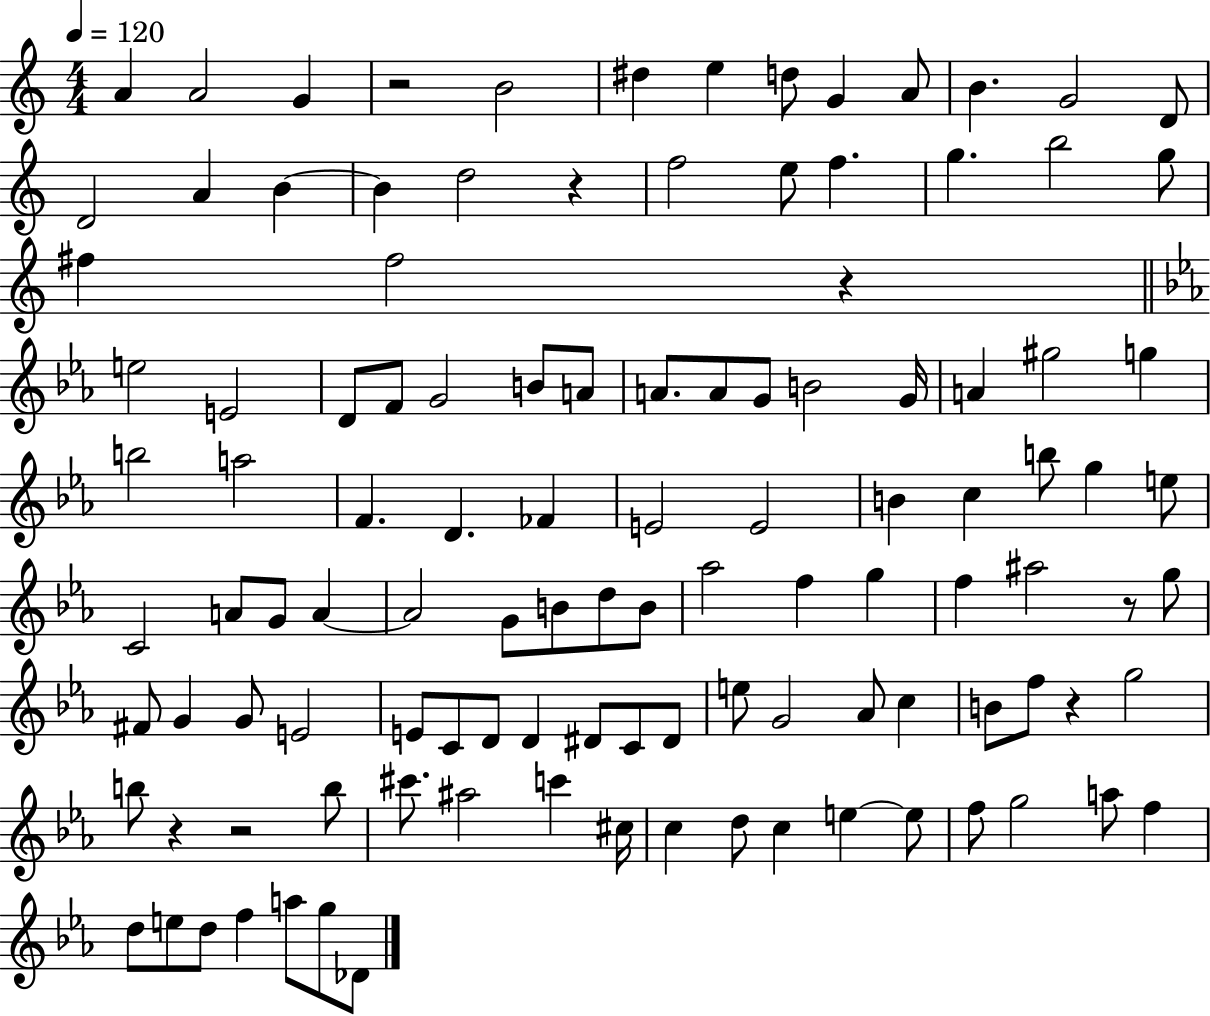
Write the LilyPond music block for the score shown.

{
  \clef treble
  \numericTimeSignature
  \time 4/4
  \key c \major
  \tempo 4 = 120
  a'4 a'2 g'4 | r2 b'2 | dis''4 e''4 d''8 g'4 a'8 | b'4. g'2 d'8 | \break d'2 a'4 b'4~ | b'4 d''2 r4 | f''2 e''8 f''4. | g''4. b''2 g''8 | \break fis''4 fis''2 r4 | \bar "||" \break \key c \minor e''2 e'2 | d'8 f'8 g'2 b'8 a'8 | a'8. a'8 g'8 b'2 g'16 | a'4 gis''2 g''4 | \break b''2 a''2 | f'4. d'4. fes'4 | e'2 e'2 | b'4 c''4 b''8 g''4 e''8 | \break c'2 a'8 g'8 a'4~ | a'2 g'8 b'8 d''8 b'8 | aes''2 f''4 g''4 | f''4 ais''2 r8 g''8 | \break fis'8 g'4 g'8 e'2 | e'8 c'8 d'8 d'4 dis'8 c'8 dis'8 | e''8 g'2 aes'8 c''4 | b'8 f''8 r4 g''2 | \break b''8 r4 r2 b''8 | cis'''8. ais''2 c'''4 cis''16 | c''4 d''8 c''4 e''4~ e''8 | f''8 g''2 a''8 f''4 | \break d''8 e''8 d''8 f''4 a''8 g''8 des'8 | \bar "|."
}